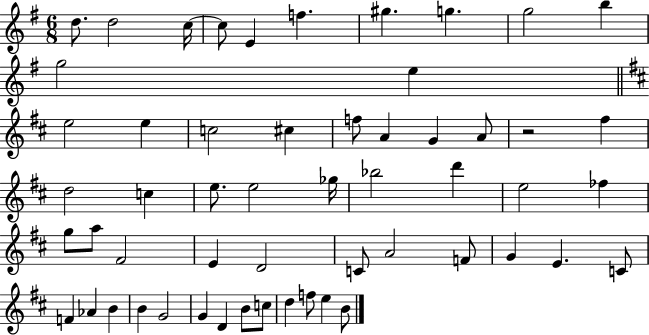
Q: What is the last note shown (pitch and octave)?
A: B4